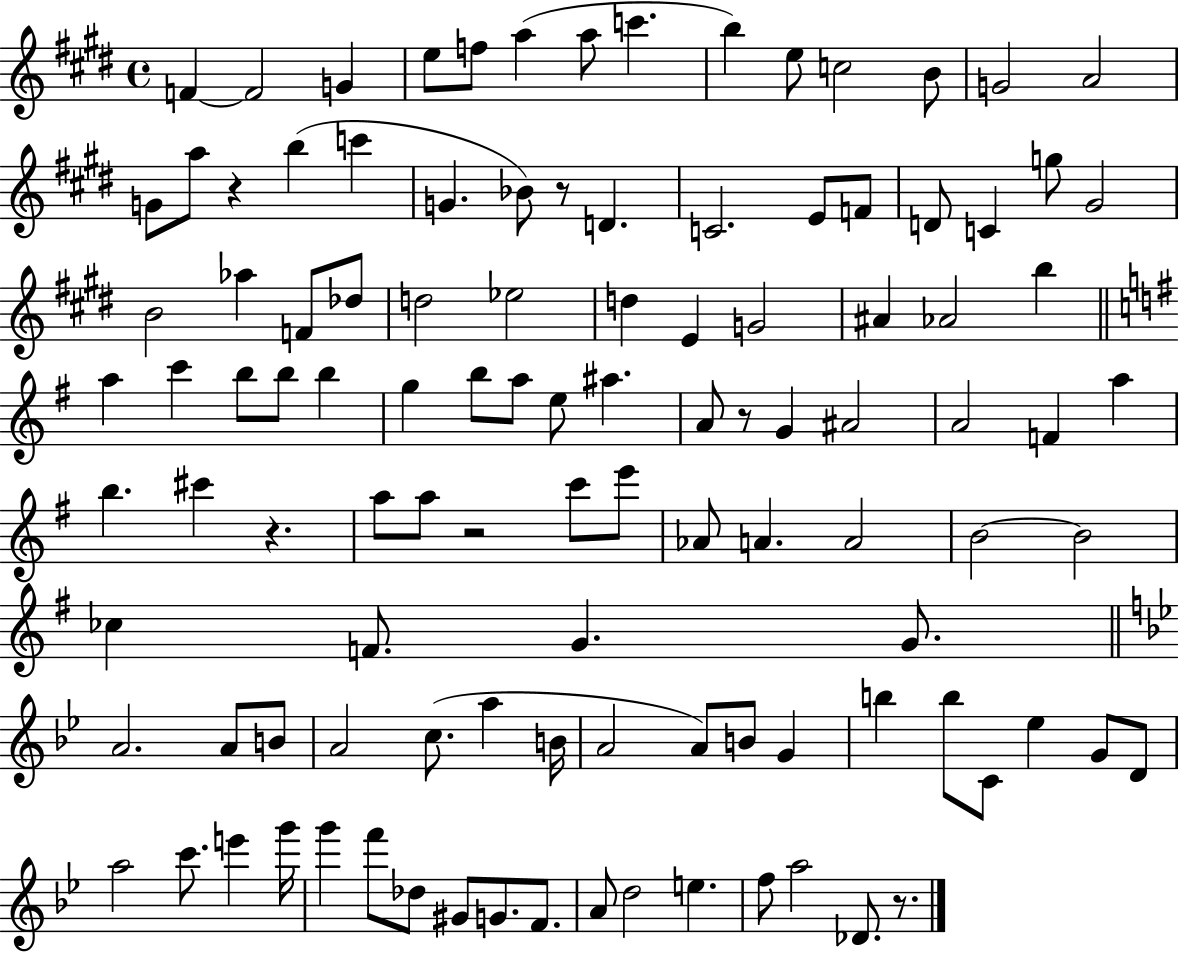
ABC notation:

X:1
T:
M:C
L:1/8
K:E
=F2- =F4 =G2 | e =f (a2 a =c'3 | b2) e =c4 B | =G4 A4 |
=G a z2 (b2 =c'2 | =G3 _B) z =D3 | =C6 E =F | =D =C2 =g ^G4 |
B4 _a2 =F _d | =d4 _e4 | =d2 E2 =G4 | ^A2 _A4 b2 ||
K:G
a2 c'2 b b b2 | g2 b a e ^a3 | A z G2 ^A4 | A4 =F2 a2 |
b3 ^c'2 z3 | a a z4 c' e' | _A =A3 =A4 | B4- B4 |
_c2 =F3/2 G3 G3/2 ||
K:Bb
A6 A =B | A4 (c3/2 a2 =B/2 | A4 A) =B G2 | =b2 =b C e2 G D |
a4 c'3/2 =e'2 g'/2 | g'2 f' _d ^G =G3/2 F3/2 | A d4 =e3 | f a4 _D3/2 z3/2 |]